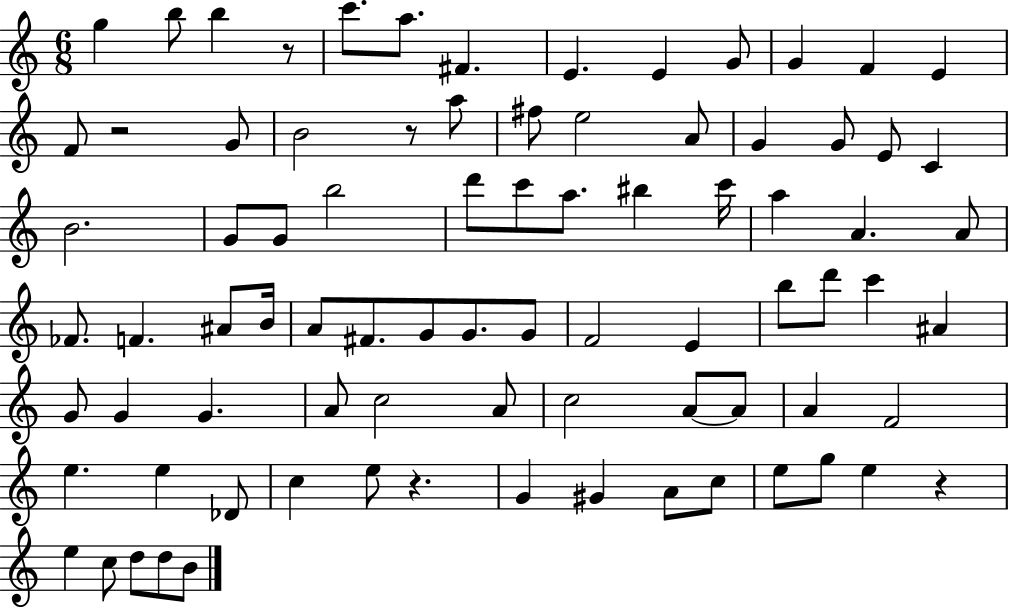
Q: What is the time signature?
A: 6/8